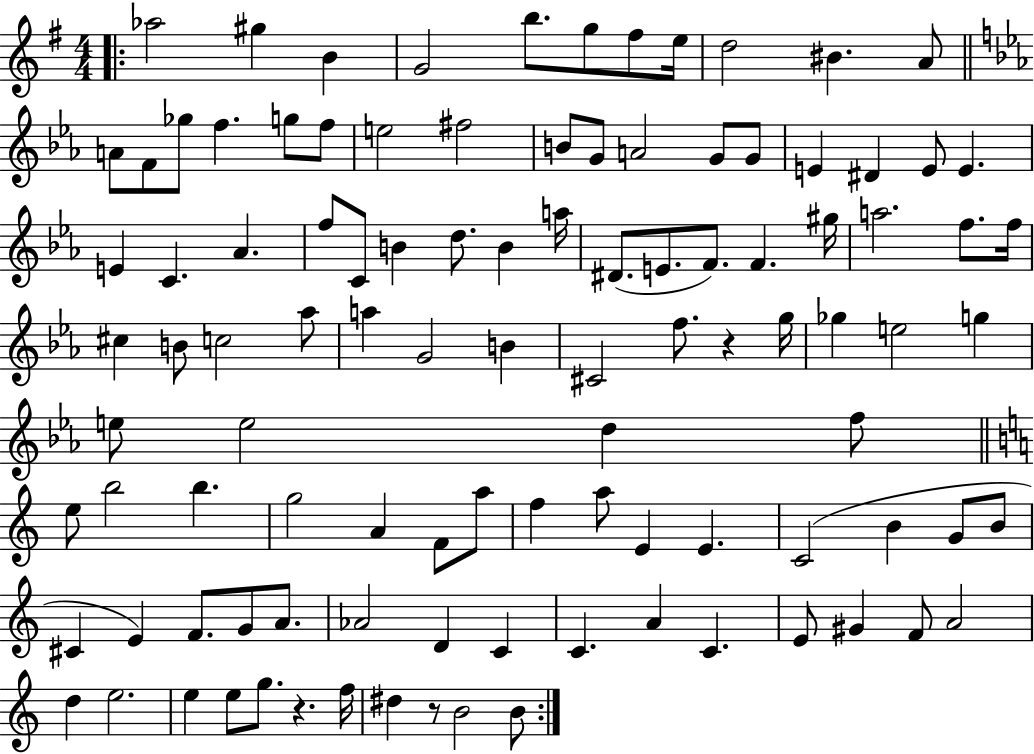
Ab5/h G#5/q B4/q G4/h B5/e. G5/e F#5/e E5/s D5/h B#4/q. A4/e A4/e F4/e Gb5/e F5/q. G5/e F5/e E5/h F#5/h B4/e G4/e A4/h G4/e G4/e E4/q D#4/q E4/e E4/q. E4/q C4/q. Ab4/q. F5/e C4/e B4/q D5/e. B4/q A5/s D#4/e. E4/e. F4/e. F4/q. G#5/s A5/h. F5/e. F5/s C#5/q B4/e C5/h Ab5/e A5/q G4/h B4/q C#4/h F5/e. R/q G5/s Gb5/q E5/h G5/q E5/e E5/h D5/q F5/e E5/e B5/h B5/q. G5/h A4/q F4/e A5/e F5/q A5/e E4/q E4/q. C4/h B4/q G4/e B4/e C#4/q E4/q F4/e. G4/e A4/e. Ab4/h D4/q C4/q C4/q. A4/q C4/q. E4/e G#4/q F4/e A4/h D5/q E5/h. E5/q E5/e G5/e. R/q. F5/s D#5/q R/e B4/h B4/e